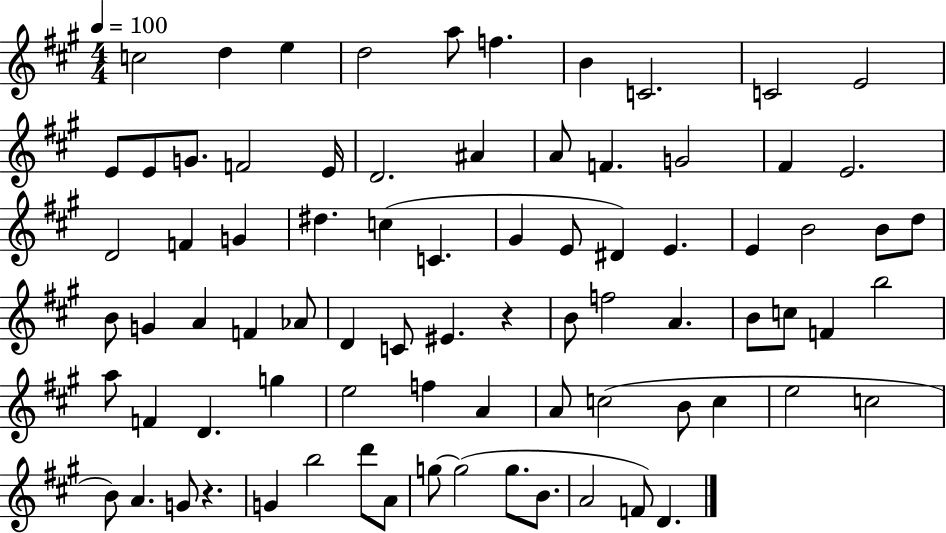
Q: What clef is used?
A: treble